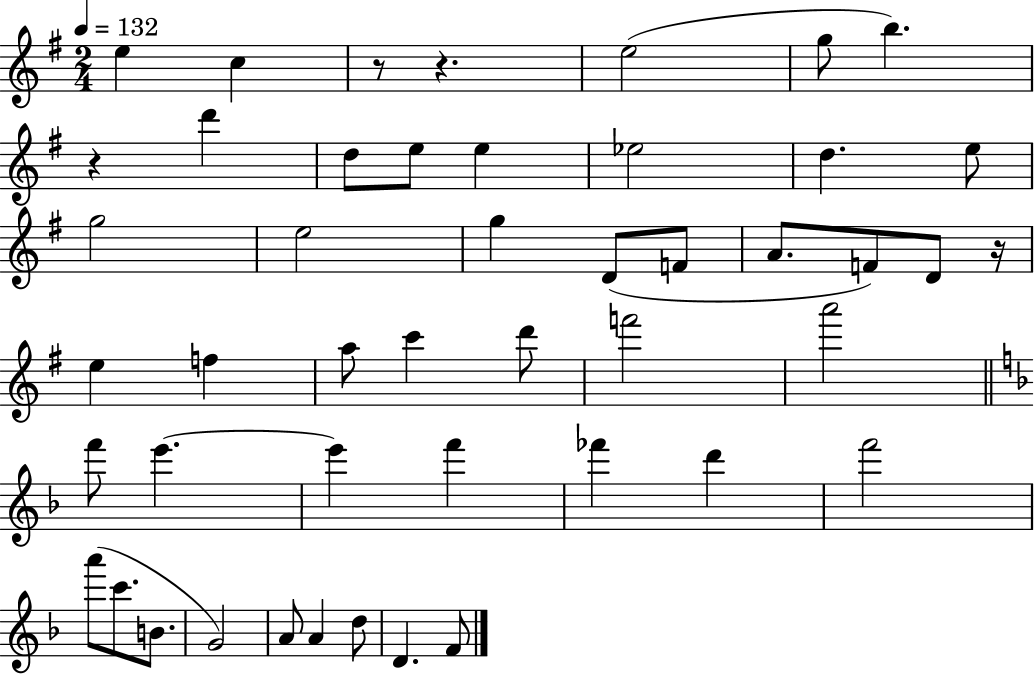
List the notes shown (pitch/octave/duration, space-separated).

E5/q C5/q R/e R/q. E5/h G5/e B5/q. R/q D6/q D5/e E5/e E5/q Eb5/h D5/q. E5/e G5/h E5/h G5/q D4/e F4/e A4/e. F4/e D4/e R/s E5/q F5/q A5/e C6/q D6/e F6/h A6/h F6/e E6/q. E6/q F6/q Fb6/q D6/q F6/h A6/e C6/e. B4/e. G4/h A4/e A4/q D5/e D4/q. F4/e